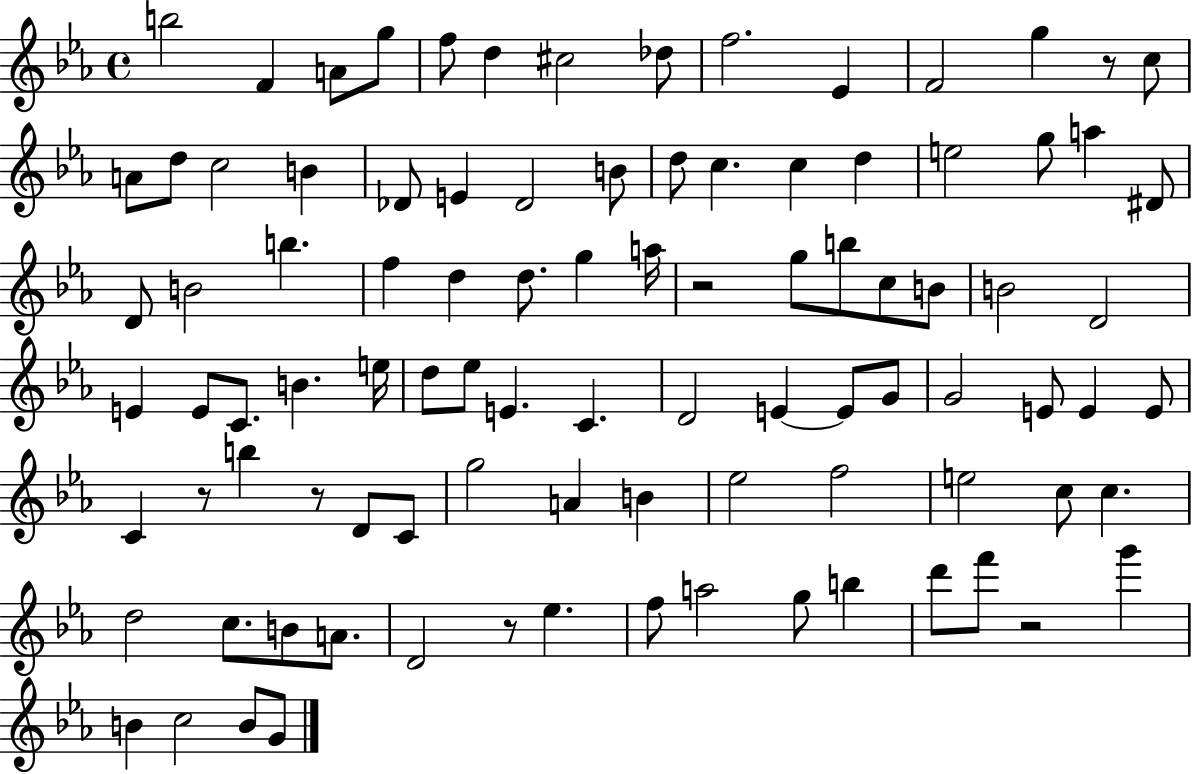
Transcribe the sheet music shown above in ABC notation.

X:1
T:
M:C
L:1/8
K:Eb
=b4 F2 =A g | f d2 ^c4 _d | f6 E2 | F4 g2 z c |
=A d c4 =B2 | _D =E2 _D4 =B | d c3 c2 d2 | =e4 g =a2 ^D |
D =B4 =b3 | f2 d2 d3/2 g2 =a/2 | z4 g =b c =B | =B4 D4 |
=E2 =E C3/2 =B3 =e/2 | d e =E3 C3 | D4 =E2- =E G | G4 =E =E2 =E |
C2 z =b2 z D C | g4 =A2 =B2 | e4 f4 | =e4 c c3 |
d4 c3/2 =B =A3/2 | D4 z e3 | f =a4 g =b2 | d' f' z4 g'2 |
=B2 c4 =B G |]